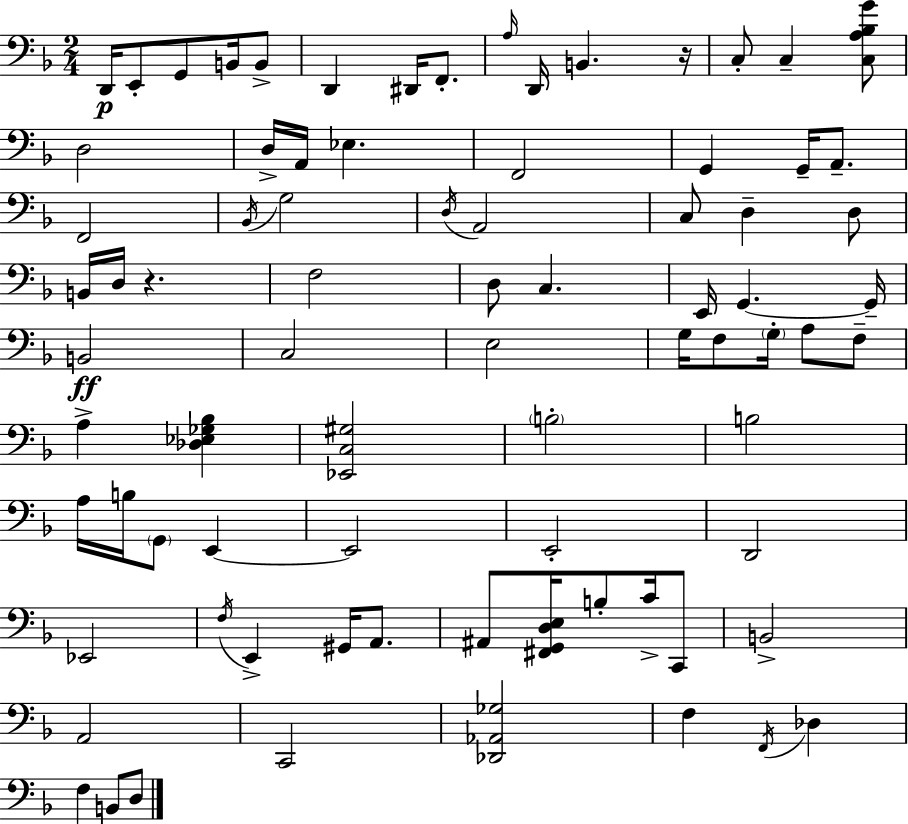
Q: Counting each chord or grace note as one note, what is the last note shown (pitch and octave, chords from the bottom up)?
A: D3